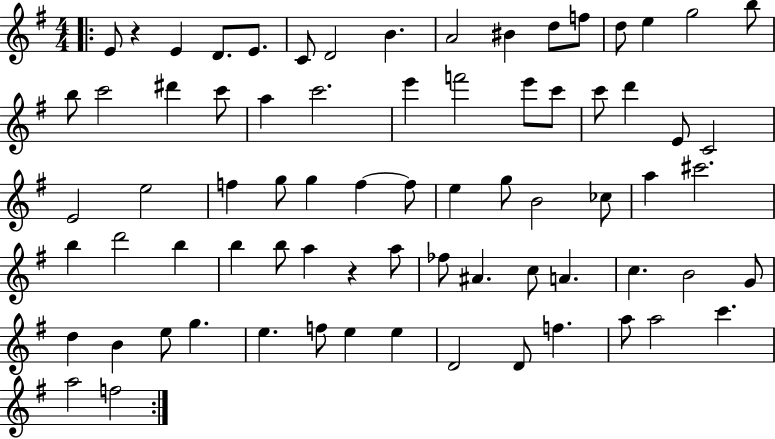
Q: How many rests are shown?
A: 2